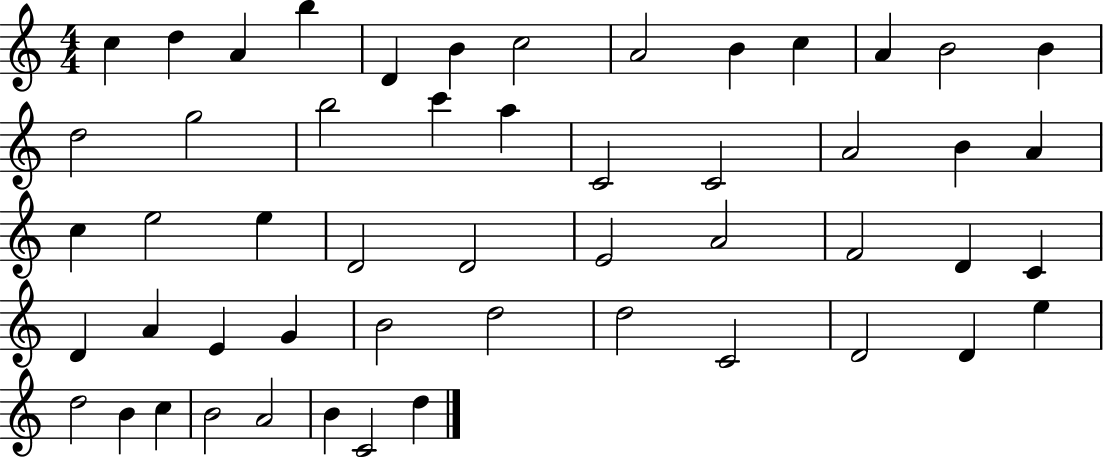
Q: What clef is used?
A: treble